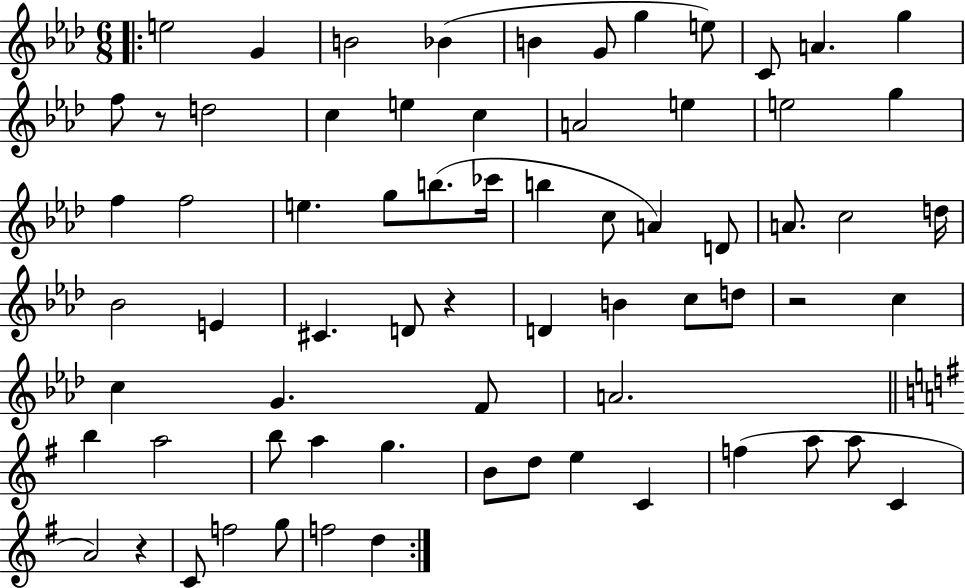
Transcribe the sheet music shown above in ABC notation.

X:1
T:
M:6/8
L:1/8
K:Ab
|: =e4 G2 | =B4 (_B2 | =B2 G g2 =e) | C =A3 g2 |
f z =d4 | c2 =e2 c2 | =A4 =e2 | =e4 g2 |
f2 f4 | =e3 g (=b3/2 _c'/2 | =b2 c =A2) =D | =A3/2 c4 =d/2 |
B4 =E2 | ^C3 =D z2 | =D2 =B2 c =d | z4 c2 |
c2 G3 F | =A6 ||
K:Em
b2 a4 | b a2 g3 | B d e2 C2 | (=f2 a a C2 |
A4) z2 | C =f4 g | =f4 d2 :|